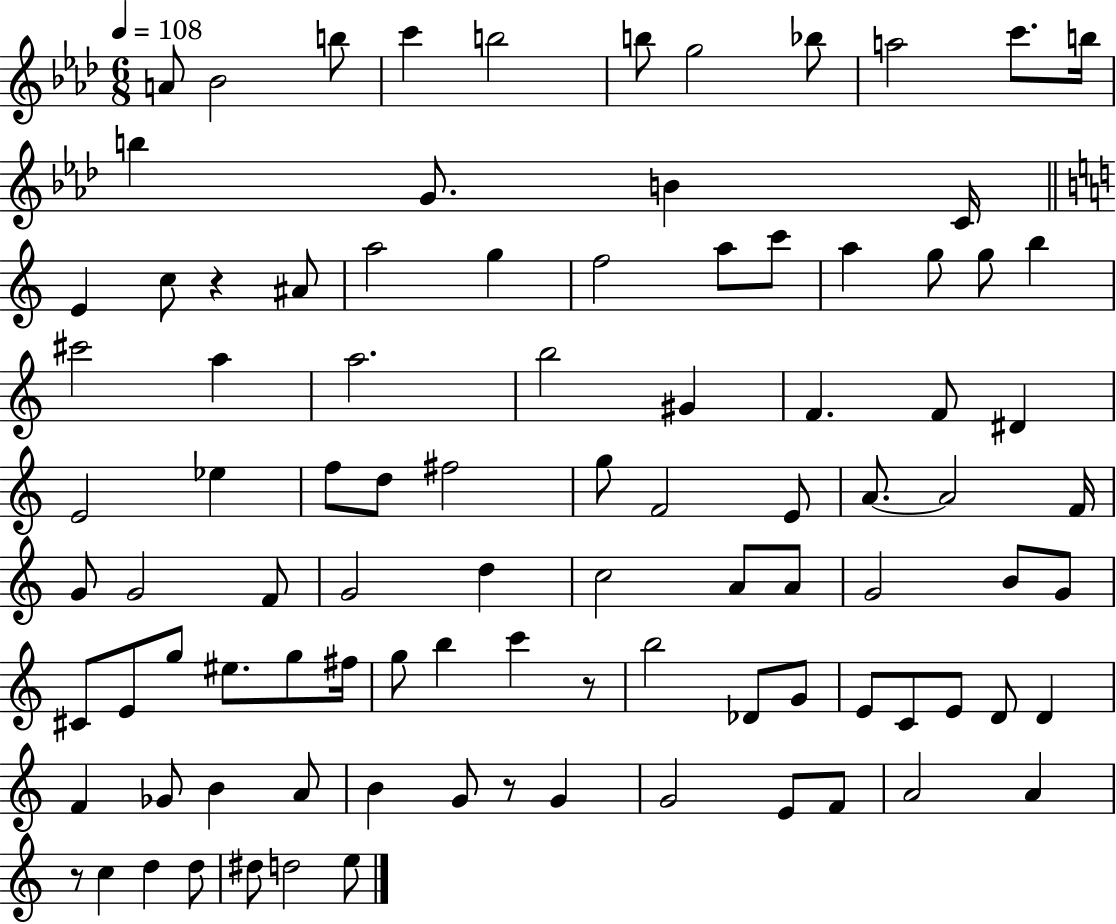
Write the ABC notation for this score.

X:1
T:
M:6/8
L:1/8
Q:1/4=108
K:Ab
=A B4 =b | c'2 =b4 | =b g4 _b | =a4 c'3/2 =b/2 |
=b2 G3/2 =B2 C/2 ||
K:C
E2 c z2 ^A | a4 g2 | f4 a c' | a2 g g b2 |
^c'4 a2 | a6 | b4 ^G2 | F3 F ^D2 |
E4 _e2 | f d ^f4 | g F4 E | A3/2- A4 F/2 |
G G4 F | G4 d2 | c4 A A | G4 B G |
^C E g ^e3/2 g ^f/2 | g b2 c'2 z | b4 _D G | E C E D D2 |
F2 _G B2 A | B2 G z G2 | G4 E F | A4 A2 |
z c2 d2 d | ^d =d4 e |]